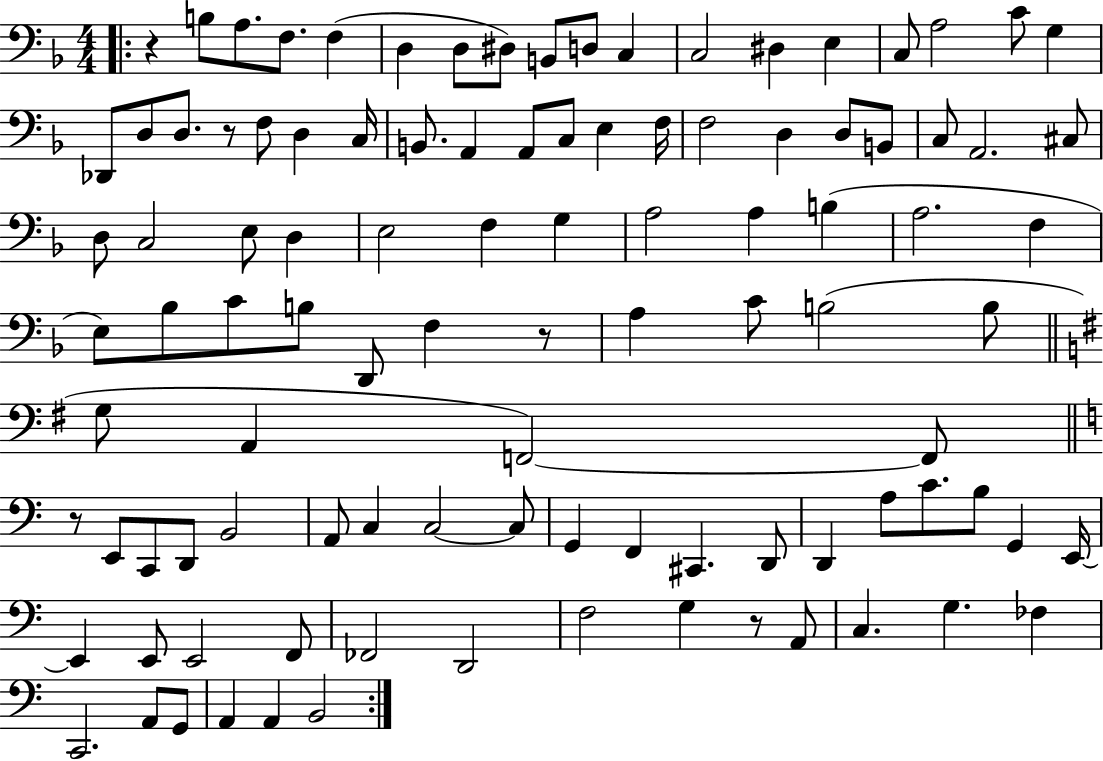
R/q B3/e A3/e. F3/e. F3/q D3/q D3/e D#3/e B2/e D3/e C3/q C3/h D#3/q E3/q C3/e A3/h C4/e G3/q Db2/e D3/e D3/e. R/e F3/e D3/q C3/s B2/e. A2/q A2/e C3/e E3/q F3/s F3/h D3/q D3/e B2/e C3/e A2/h. C#3/e D3/e C3/h E3/e D3/q E3/h F3/q G3/q A3/h A3/q B3/q A3/h. F3/q E3/e Bb3/e C4/e B3/e D2/e F3/q R/e A3/q C4/e B3/h B3/e G3/e A2/q F2/h F2/e R/e E2/e C2/e D2/e B2/h A2/e C3/q C3/h C3/e G2/q F2/q C#2/q. D2/e D2/q A3/e C4/e. B3/e G2/q E2/s E2/q E2/e E2/h F2/e Fb2/h D2/h F3/h G3/q R/e A2/e C3/q. G3/q. Fb3/q C2/h. A2/e G2/e A2/q A2/q B2/h